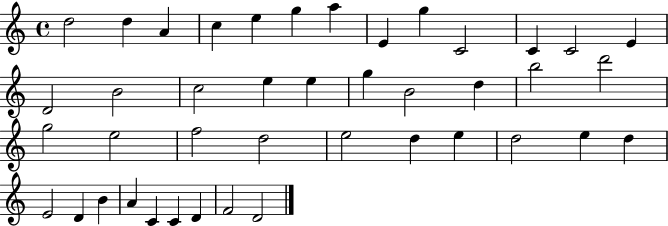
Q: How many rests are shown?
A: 0